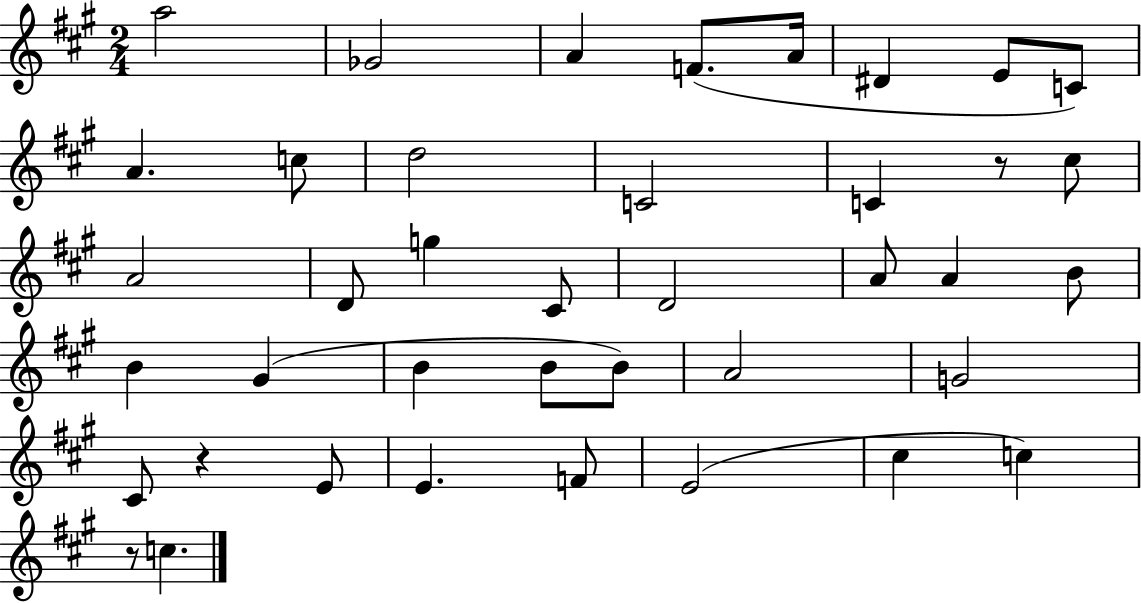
A5/h Gb4/h A4/q F4/e. A4/s D#4/q E4/e C4/e A4/q. C5/e D5/h C4/h C4/q R/e C#5/e A4/h D4/e G5/q C#4/e D4/h A4/e A4/q B4/e B4/q G#4/q B4/q B4/e B4/e A4/h G4/h C#4/e R/q E4/e E4/q. F4/e E4/h C#5/q C5/q R/e C5/q.